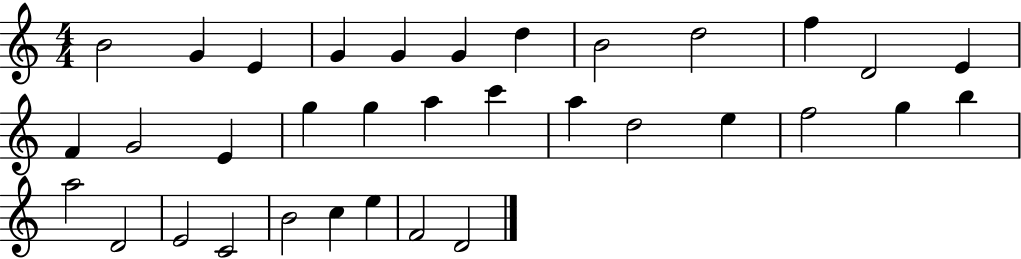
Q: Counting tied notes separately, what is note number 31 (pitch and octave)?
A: C5